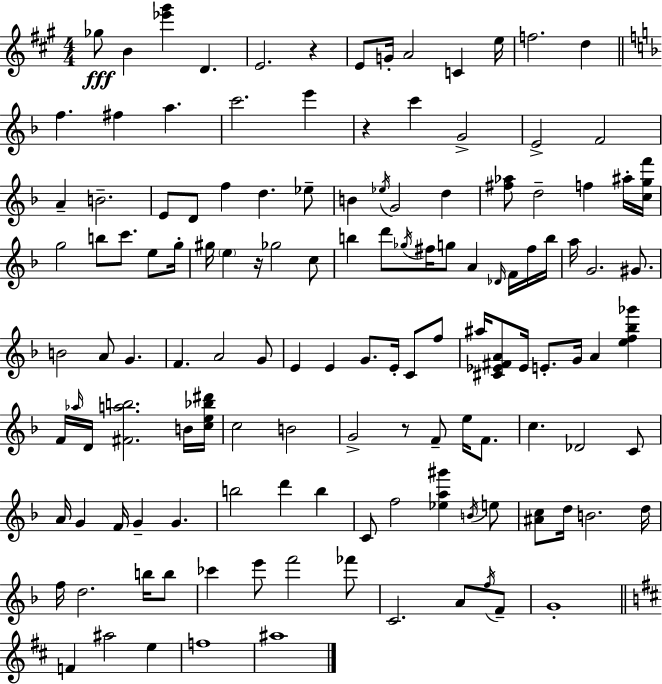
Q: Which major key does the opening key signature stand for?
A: A major